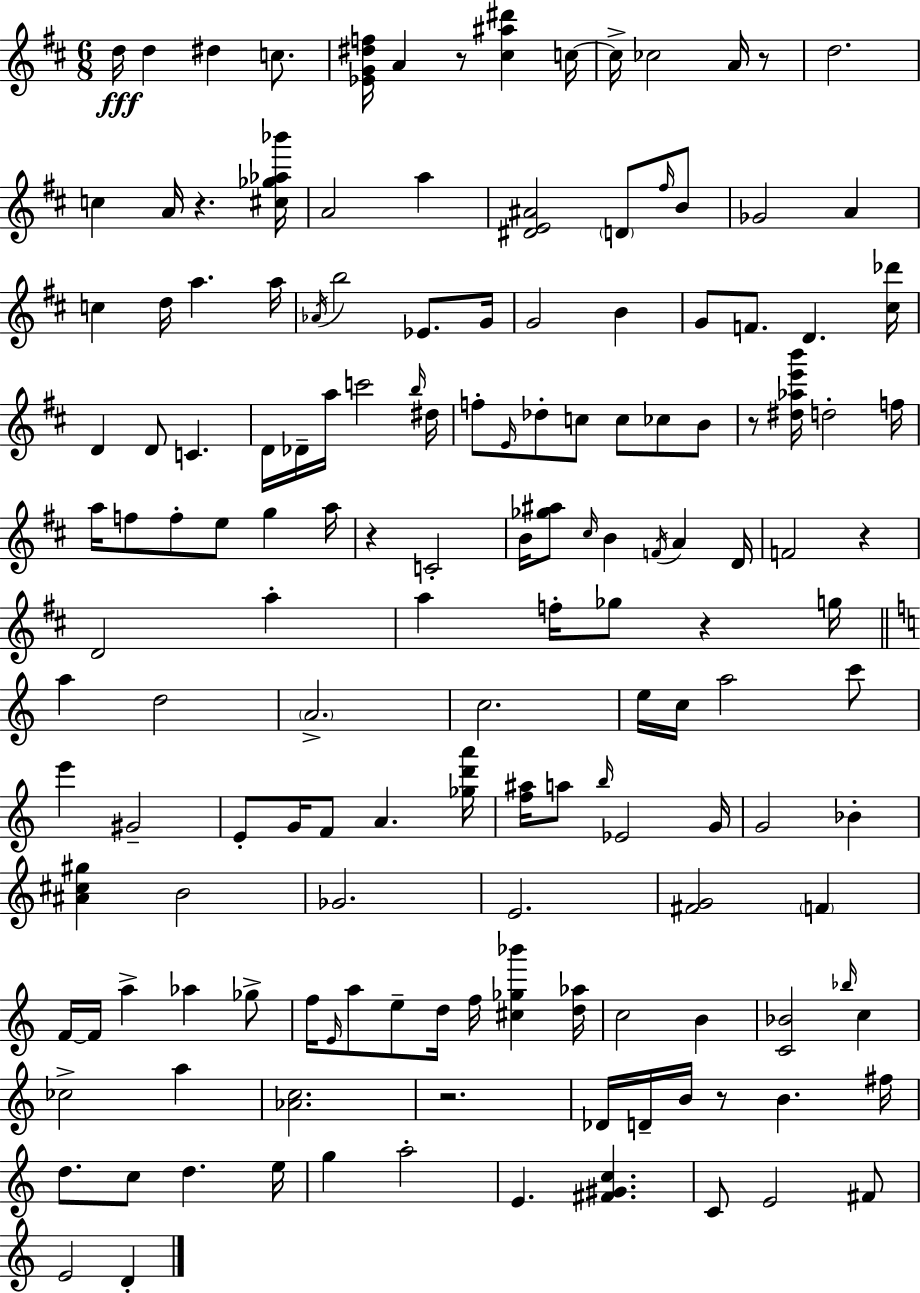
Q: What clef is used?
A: treble